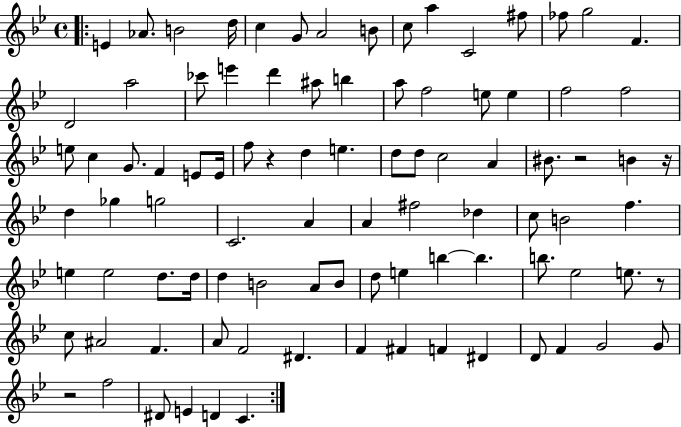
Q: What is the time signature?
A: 4/4